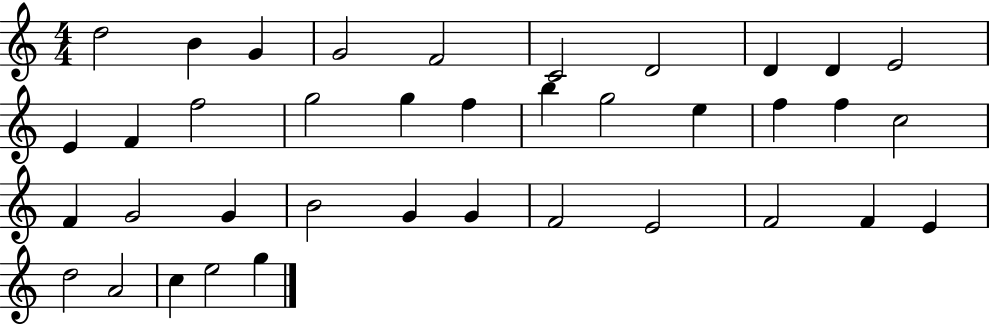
D5/h B4/q G4/q G4/h F4/h C4/h D4/h D4/q D4/q E4/h E4/q F4/q F5/h G5/h G5/q F5/q B5/q G5/h E5/q F5/q F5/q C5/h F4/q G4/h G4/q B4/h G4/q G4/q F4/h E4/h F4/h F4/q E4/q D5/h A4/h C5/q E5/h G5/q